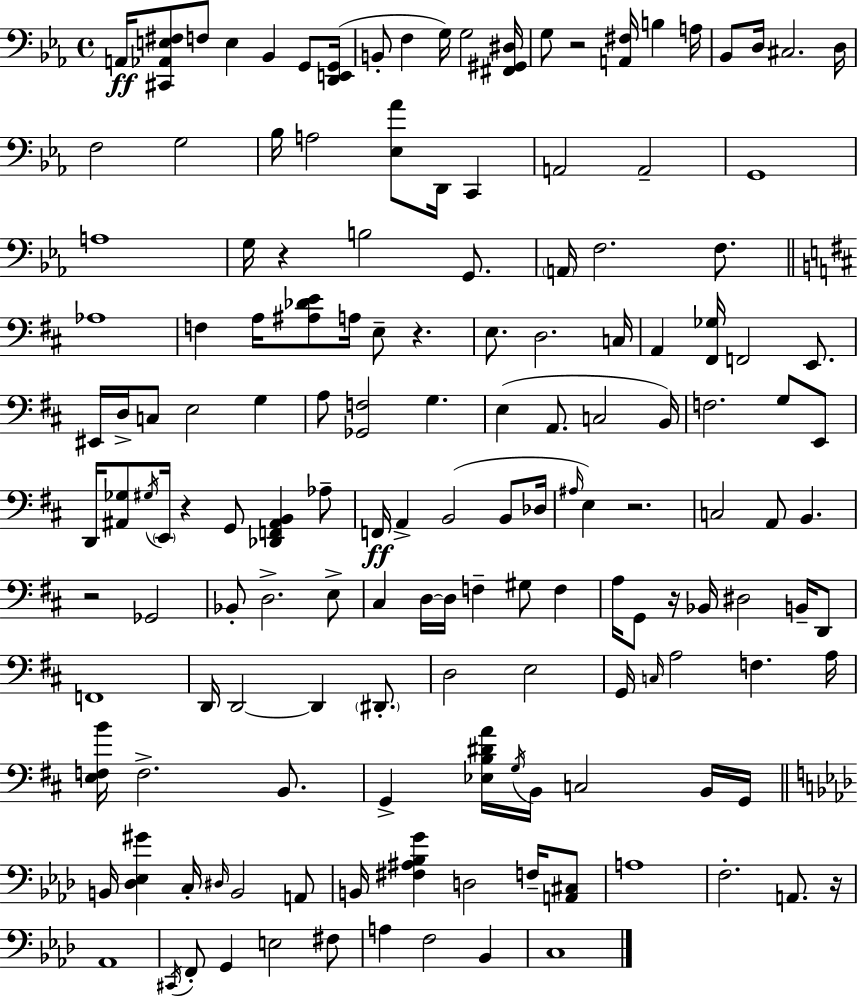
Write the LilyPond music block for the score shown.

{
  \clef bass
  \time 4/4
  \defaultTimeSignature
  \key ees \major
  a,16\ff <cis, aes, e fis>8 f8 e4 bes,4 g,8 <d, e, g,>16( | b,8-. f4 g16) g2 <fis, gis, dis>16 | g8 r2 <a, fis>16 b4 a16 | bes,8 d16 cis2. d16 | \break f2 g2 | bes16 a2 <ees aes'>8 d,16 c,4 | a,2 a,2-- | g,1 | \break a1 | g16 r4 b2 g,8. | \parenthesize a,16 f2. f8. | \bar "||" \break \key d \major aes1 | f4 a16 <ais des' e'>8 a16 e8-- r4. | e8. d2. c16 | a,4 <fis, ges>16 f,2 e,8. | \break eis,16 d16-> c8 e2 g4 | a8 <ges, f>2 g4. | e4( a,8. c2 b,16) | f2. g8 e,8 | \break d,16 <ais, ges>8 \acciaccatura { gis16 } \parenthesize e,16 r4 g,8 <des, f, ais, b,>4 aes8-- | f,16\ff a,4-> b,2( b,8 des16 | \grace { ais16 } e4) r2. | c2 a,8 b,4. | \break r2 ges,2 | bes,8-. d2.-> e8-> | cis4 d16~ d16 f4-- gis8 f4 | a16 g,8 r16 bes,16 dis2 b,16-- d,8 | \break f,1 | d,16 d,2~ d,4 \parenthesize dis,8.-. | d2 e2 | g,16 \grace { c16 } a2 f4. a16 | \break <e f b'>16 f2.-> b,8. | g,4-> <ees b dis' a'>16 \acciaccatura { g16 } b,16 c2 b,16 g,16 | \bar "||" \break \key aes \major b,16 <des ees gis'>4 c16-. \grace { dis16 } b,2 a,8 | b,16 <fis ais bes g'>4 d2 f16-- <a, cis>8 | a1 | f2.-. a,8. r16 | \break aes,1 | \acciaccatura { cis,16 } f,8-. g,4 e2 fis8 | a4 f2 bes,4 | c1 | \break \bar "|."
}